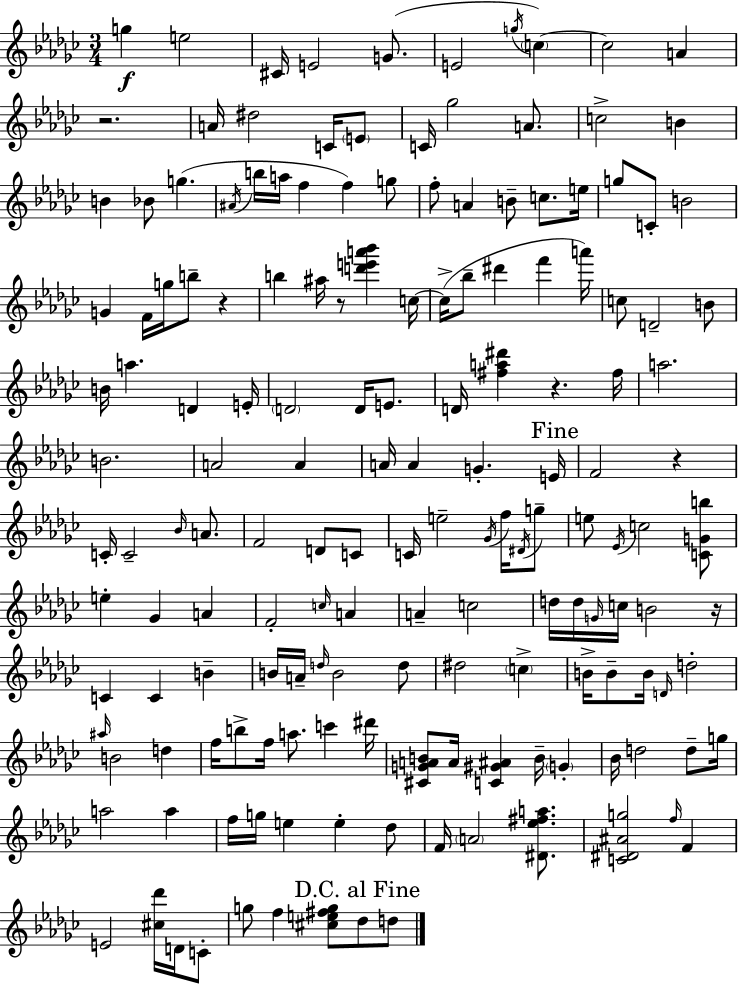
G5/q E5/h C#4/s E4/h G4/e. E4/h {G5/s} C5/q C5/h A4/q R/h. A4/s D#5/h C4/s E4/e C4/s Gb5/h A4/e. C5/h B4/q B4/q Bb4/e G5/q. {A#4/s} B5/s A5/s F5/q F5/q G5/e F5/e A4/q B4/e C5/e. E5/s G5/e C4/e B4/h G4/q F4/s G5/s B5/e R/q B5/q A#5/s R/e [D6,E6,A6,Bb6]/q C5/s C5/s Bb5/e D#6/q F6/q A6/s C5/e D4/h B4/e B4/s A5/q. D4/q E4/s D4/h D4/s E4/e. D4/s [F#5,A5,D#6]/q R/q. F#5/s A5/h. B4/h. A4/h A4/q A4/s A4/q G4/q. E4/s F4/h R/q C4/s C4/h {Bb4/s} A4/e. F4/h D4/e C4/e C4/s E5/h {Gb4/s} F5/s {D#4/s} G5/e E5/e {Eb4/s} C5/h [C4,G4,B5]/e E5/q Gb4/q A4/q F4/h {C5/s} A4/q A4/q C5/h D5/s D5/s {G4/s} C5/s B4/h R/s C4/q C4/q B4/q B4/s A4/s {D5/s} B4/h D5/e D#5/h C5/q B4/s B4/e B4/s {D4/s} D5/h {A#5/s} B4/h D5/q F5/s B5/e F5/s A5/e. C6/q D#6/s [C#4,G4,A4,B4]/e A4/s [C4,G#4,A#4]/q B4/s G4/q Bb4/s D5/h D5/e G5/s A5/h A5/q F5/s G5/s E5/q E5/q Db5/e F4/s A4/h [D#4,Eb5,F#5,A5]/e. [C4,D#4,A#4,G5]/h {F5/s} F4/q E4/h [C#5,Db6]/s D4/s C4/e G5/e F5/q [C#5,E5,F#5,G5]/e Db5/e D5/e